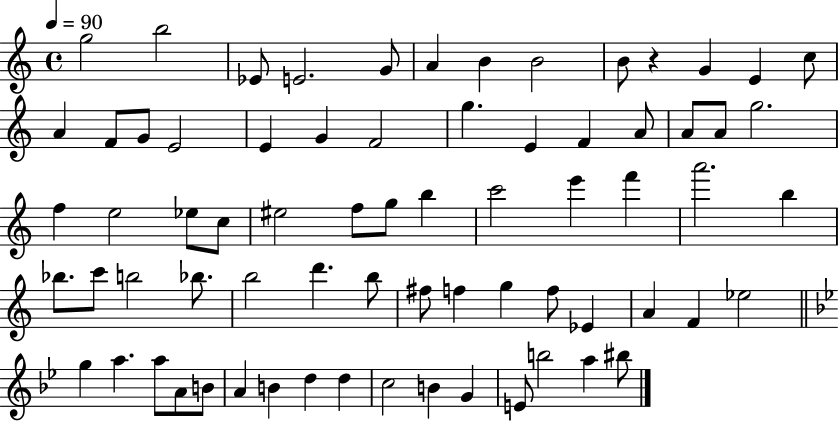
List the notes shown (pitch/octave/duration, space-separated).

G5/h B5/h Eb4/e E4/h. G4/e A4/q B4/q B4/h B4/e R/q G4/q E4/q C5/e A4/q F4/e G4/e E4/h E4/q G4/q F4/h G5/q. E4/q F4/q A4/e A4/e A4/e G5/h. F5/q E5/h Eb5/e C5/e E#5/h F5/e G5/e B5/q C6/h E6/q F6/q A6/h. B5/q Bb5/e. C6/e B5/h Bb5/e. B5/h D6/q. B5/e F#5/e F5/q G5/q F5/e Eb4/q A4/q F4/q Eb5/h G5/q A5/q. A5/e A4/e B4/e A4/q B4/q D5/q D5/q C5/h B4/q G4/q E4/e B5/h A5/q B#5/e